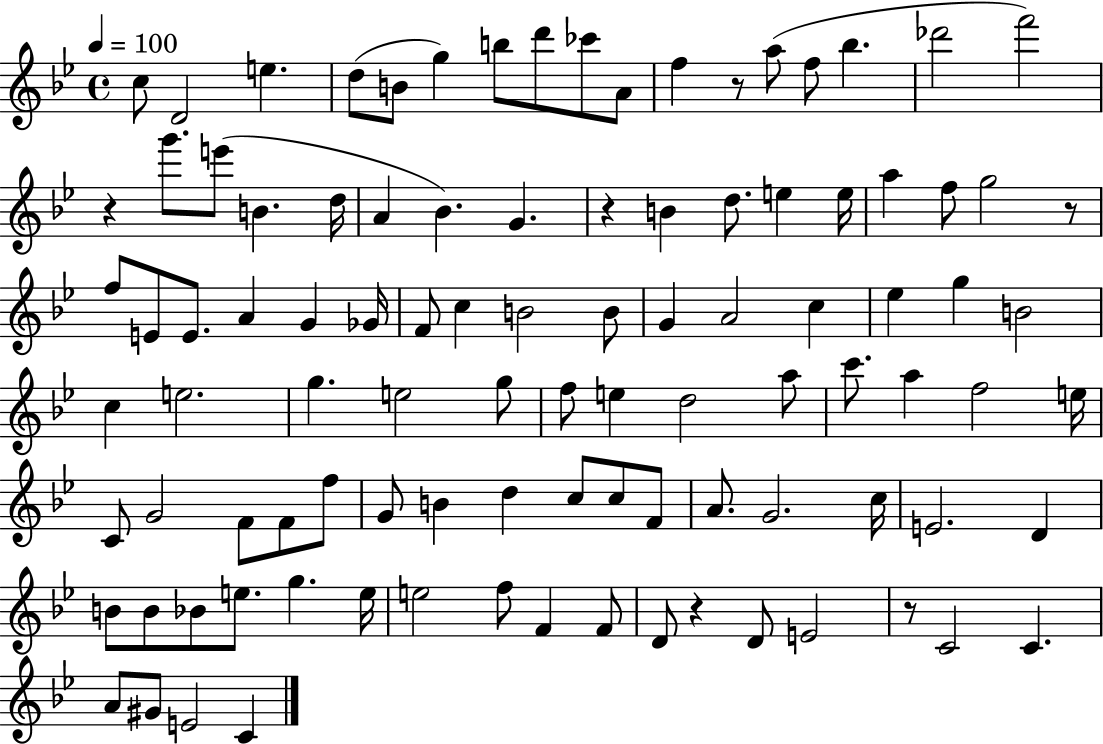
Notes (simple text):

C5/e D4/h E5/q. D5/e B4/e G5/q B5/e D6/e Cb6/e A4/e F5/q R/e A5/e F5/e Bb5/q. Db6/h F6/h R/q G6/e. E6/e B4/q. D5/s A4/q Bb4/q. G4/q. R/q B4/q D5/e. E5/q E5/s A5/q F5/e G5/h R/e F5/e E4/e E4/e. A4/q G4/q Gb4/s F4/e C5/q B4/h B4/e G4/q A4/h C5/q Eb5/q G5/q B4/h C5/q E5/h. G5/q. E5/h G5/e F5/e E5/q D5/h A5/e C6/e. A5/q F5/h E5/s C4/e G4/h F4/e F4/e F5/e G4/e B4/q D5/q C5/e C5/e F4/e A4/e. G4/h. C5/s E4/h. D4/q B4/e B4/e Bb4/e E5/e. G5/q. E5/s E5/h F5/e F4/q F4/e D4/e R/q D4/e E4/h R/e C4/h C4/q. A4/e G#4/e E4/h C4/q